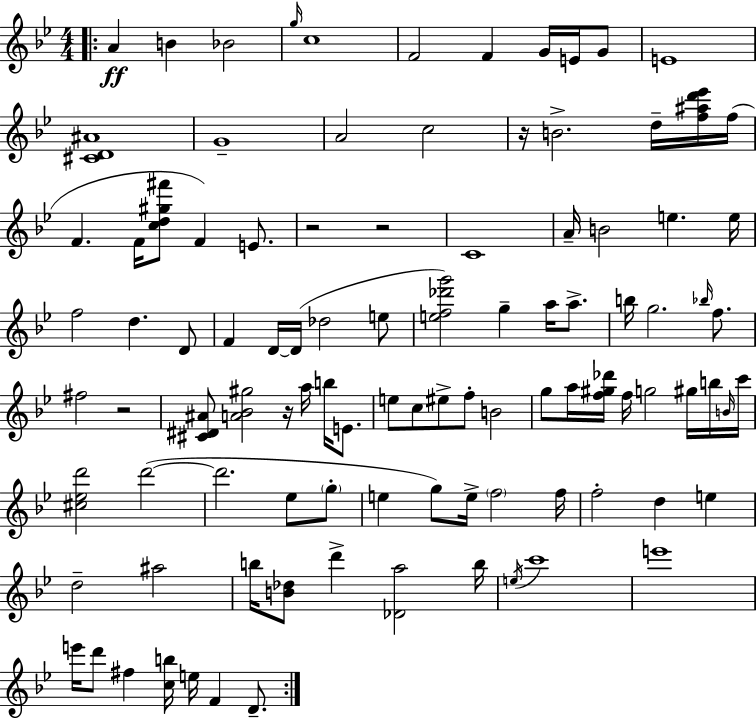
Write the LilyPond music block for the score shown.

{
  \clef treble
  \numericTimeSignature
  \time 4/4
  \key g \minor
  \repeat volta 2 { \bar ".|:" a'4\ff b'4 bes'2 | \grace { g''16 } c''1 | f'2 f'4 g'16 e'16 g'8 | e'1 | \break <cis' d' ais'>1 | g'1-- | a'2 c''2 | r16 b'2.-> d''16-- <f'' ais'' d''' ees'''>16 f''16( | \break f'4. f'16 <c'' d'' gis'' fis'''>8 f'4) e'8. | r2 r2 | c'1 | a'16-- b'2 e''4. e''16 | \break f''2 d''4. d'8 | f'4 d'16~ d'16( des''2 e''8 | <e'' f'' des''' g'''>2) g''4-- a''16 a''8.-> | b''16 g''2. \grace { bes''16 } f''8. | \break fis''2 r2 | <cis' dis' ais'>8 <a' bes' gis''>2 r16 a''16 b''16 e'8. | e''8 c''8 eis''8-> f''8-. b'2 | g''8 a''16 <f'' gis'' des'''>16 f''16 g''2 gis''16 b''16 \grace { b'16 } c'''16 | \break <cis'' ees'' d'''>2 d'''2~( | d'''2. ees''8 \parenthesize g''8-. | e''4 g''8) e''16-> \parenthesize f''2 f''16 | f''2-. d''4 e''4 | \break d''2-- ais''2 | b''16 <b' des''>8 d'''4-> <des' a''>2 b''16 | \acciaccatura { e''16 } c'''1 | e'''1 | \break e'''16 d'''8 fis''4 <c'' b''>16 e''16 f'4 d'8.-- | }
}